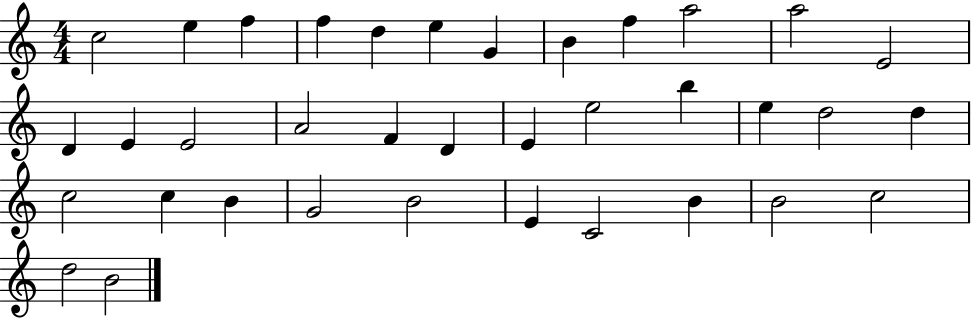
{
  \clef treble
  \numericTimeSignature
  \time 4/4
  \key c \major
  c''2 e''4 f''4 | f''4 d''4 e''4 g'4 | b'4 f''4 a''2 | a''2 e'2 | \break d'4 e'4 e'2 | a'2 f'4 d'4 | e'4 e''2 b''4 | e''4 d''2 d''4 | \break c''2 c''4 b'4 | g'2 b'2 | e'4 c'2 b'4 | b'2 c''2 | \break d''2 b'2 | \bar "|."
}